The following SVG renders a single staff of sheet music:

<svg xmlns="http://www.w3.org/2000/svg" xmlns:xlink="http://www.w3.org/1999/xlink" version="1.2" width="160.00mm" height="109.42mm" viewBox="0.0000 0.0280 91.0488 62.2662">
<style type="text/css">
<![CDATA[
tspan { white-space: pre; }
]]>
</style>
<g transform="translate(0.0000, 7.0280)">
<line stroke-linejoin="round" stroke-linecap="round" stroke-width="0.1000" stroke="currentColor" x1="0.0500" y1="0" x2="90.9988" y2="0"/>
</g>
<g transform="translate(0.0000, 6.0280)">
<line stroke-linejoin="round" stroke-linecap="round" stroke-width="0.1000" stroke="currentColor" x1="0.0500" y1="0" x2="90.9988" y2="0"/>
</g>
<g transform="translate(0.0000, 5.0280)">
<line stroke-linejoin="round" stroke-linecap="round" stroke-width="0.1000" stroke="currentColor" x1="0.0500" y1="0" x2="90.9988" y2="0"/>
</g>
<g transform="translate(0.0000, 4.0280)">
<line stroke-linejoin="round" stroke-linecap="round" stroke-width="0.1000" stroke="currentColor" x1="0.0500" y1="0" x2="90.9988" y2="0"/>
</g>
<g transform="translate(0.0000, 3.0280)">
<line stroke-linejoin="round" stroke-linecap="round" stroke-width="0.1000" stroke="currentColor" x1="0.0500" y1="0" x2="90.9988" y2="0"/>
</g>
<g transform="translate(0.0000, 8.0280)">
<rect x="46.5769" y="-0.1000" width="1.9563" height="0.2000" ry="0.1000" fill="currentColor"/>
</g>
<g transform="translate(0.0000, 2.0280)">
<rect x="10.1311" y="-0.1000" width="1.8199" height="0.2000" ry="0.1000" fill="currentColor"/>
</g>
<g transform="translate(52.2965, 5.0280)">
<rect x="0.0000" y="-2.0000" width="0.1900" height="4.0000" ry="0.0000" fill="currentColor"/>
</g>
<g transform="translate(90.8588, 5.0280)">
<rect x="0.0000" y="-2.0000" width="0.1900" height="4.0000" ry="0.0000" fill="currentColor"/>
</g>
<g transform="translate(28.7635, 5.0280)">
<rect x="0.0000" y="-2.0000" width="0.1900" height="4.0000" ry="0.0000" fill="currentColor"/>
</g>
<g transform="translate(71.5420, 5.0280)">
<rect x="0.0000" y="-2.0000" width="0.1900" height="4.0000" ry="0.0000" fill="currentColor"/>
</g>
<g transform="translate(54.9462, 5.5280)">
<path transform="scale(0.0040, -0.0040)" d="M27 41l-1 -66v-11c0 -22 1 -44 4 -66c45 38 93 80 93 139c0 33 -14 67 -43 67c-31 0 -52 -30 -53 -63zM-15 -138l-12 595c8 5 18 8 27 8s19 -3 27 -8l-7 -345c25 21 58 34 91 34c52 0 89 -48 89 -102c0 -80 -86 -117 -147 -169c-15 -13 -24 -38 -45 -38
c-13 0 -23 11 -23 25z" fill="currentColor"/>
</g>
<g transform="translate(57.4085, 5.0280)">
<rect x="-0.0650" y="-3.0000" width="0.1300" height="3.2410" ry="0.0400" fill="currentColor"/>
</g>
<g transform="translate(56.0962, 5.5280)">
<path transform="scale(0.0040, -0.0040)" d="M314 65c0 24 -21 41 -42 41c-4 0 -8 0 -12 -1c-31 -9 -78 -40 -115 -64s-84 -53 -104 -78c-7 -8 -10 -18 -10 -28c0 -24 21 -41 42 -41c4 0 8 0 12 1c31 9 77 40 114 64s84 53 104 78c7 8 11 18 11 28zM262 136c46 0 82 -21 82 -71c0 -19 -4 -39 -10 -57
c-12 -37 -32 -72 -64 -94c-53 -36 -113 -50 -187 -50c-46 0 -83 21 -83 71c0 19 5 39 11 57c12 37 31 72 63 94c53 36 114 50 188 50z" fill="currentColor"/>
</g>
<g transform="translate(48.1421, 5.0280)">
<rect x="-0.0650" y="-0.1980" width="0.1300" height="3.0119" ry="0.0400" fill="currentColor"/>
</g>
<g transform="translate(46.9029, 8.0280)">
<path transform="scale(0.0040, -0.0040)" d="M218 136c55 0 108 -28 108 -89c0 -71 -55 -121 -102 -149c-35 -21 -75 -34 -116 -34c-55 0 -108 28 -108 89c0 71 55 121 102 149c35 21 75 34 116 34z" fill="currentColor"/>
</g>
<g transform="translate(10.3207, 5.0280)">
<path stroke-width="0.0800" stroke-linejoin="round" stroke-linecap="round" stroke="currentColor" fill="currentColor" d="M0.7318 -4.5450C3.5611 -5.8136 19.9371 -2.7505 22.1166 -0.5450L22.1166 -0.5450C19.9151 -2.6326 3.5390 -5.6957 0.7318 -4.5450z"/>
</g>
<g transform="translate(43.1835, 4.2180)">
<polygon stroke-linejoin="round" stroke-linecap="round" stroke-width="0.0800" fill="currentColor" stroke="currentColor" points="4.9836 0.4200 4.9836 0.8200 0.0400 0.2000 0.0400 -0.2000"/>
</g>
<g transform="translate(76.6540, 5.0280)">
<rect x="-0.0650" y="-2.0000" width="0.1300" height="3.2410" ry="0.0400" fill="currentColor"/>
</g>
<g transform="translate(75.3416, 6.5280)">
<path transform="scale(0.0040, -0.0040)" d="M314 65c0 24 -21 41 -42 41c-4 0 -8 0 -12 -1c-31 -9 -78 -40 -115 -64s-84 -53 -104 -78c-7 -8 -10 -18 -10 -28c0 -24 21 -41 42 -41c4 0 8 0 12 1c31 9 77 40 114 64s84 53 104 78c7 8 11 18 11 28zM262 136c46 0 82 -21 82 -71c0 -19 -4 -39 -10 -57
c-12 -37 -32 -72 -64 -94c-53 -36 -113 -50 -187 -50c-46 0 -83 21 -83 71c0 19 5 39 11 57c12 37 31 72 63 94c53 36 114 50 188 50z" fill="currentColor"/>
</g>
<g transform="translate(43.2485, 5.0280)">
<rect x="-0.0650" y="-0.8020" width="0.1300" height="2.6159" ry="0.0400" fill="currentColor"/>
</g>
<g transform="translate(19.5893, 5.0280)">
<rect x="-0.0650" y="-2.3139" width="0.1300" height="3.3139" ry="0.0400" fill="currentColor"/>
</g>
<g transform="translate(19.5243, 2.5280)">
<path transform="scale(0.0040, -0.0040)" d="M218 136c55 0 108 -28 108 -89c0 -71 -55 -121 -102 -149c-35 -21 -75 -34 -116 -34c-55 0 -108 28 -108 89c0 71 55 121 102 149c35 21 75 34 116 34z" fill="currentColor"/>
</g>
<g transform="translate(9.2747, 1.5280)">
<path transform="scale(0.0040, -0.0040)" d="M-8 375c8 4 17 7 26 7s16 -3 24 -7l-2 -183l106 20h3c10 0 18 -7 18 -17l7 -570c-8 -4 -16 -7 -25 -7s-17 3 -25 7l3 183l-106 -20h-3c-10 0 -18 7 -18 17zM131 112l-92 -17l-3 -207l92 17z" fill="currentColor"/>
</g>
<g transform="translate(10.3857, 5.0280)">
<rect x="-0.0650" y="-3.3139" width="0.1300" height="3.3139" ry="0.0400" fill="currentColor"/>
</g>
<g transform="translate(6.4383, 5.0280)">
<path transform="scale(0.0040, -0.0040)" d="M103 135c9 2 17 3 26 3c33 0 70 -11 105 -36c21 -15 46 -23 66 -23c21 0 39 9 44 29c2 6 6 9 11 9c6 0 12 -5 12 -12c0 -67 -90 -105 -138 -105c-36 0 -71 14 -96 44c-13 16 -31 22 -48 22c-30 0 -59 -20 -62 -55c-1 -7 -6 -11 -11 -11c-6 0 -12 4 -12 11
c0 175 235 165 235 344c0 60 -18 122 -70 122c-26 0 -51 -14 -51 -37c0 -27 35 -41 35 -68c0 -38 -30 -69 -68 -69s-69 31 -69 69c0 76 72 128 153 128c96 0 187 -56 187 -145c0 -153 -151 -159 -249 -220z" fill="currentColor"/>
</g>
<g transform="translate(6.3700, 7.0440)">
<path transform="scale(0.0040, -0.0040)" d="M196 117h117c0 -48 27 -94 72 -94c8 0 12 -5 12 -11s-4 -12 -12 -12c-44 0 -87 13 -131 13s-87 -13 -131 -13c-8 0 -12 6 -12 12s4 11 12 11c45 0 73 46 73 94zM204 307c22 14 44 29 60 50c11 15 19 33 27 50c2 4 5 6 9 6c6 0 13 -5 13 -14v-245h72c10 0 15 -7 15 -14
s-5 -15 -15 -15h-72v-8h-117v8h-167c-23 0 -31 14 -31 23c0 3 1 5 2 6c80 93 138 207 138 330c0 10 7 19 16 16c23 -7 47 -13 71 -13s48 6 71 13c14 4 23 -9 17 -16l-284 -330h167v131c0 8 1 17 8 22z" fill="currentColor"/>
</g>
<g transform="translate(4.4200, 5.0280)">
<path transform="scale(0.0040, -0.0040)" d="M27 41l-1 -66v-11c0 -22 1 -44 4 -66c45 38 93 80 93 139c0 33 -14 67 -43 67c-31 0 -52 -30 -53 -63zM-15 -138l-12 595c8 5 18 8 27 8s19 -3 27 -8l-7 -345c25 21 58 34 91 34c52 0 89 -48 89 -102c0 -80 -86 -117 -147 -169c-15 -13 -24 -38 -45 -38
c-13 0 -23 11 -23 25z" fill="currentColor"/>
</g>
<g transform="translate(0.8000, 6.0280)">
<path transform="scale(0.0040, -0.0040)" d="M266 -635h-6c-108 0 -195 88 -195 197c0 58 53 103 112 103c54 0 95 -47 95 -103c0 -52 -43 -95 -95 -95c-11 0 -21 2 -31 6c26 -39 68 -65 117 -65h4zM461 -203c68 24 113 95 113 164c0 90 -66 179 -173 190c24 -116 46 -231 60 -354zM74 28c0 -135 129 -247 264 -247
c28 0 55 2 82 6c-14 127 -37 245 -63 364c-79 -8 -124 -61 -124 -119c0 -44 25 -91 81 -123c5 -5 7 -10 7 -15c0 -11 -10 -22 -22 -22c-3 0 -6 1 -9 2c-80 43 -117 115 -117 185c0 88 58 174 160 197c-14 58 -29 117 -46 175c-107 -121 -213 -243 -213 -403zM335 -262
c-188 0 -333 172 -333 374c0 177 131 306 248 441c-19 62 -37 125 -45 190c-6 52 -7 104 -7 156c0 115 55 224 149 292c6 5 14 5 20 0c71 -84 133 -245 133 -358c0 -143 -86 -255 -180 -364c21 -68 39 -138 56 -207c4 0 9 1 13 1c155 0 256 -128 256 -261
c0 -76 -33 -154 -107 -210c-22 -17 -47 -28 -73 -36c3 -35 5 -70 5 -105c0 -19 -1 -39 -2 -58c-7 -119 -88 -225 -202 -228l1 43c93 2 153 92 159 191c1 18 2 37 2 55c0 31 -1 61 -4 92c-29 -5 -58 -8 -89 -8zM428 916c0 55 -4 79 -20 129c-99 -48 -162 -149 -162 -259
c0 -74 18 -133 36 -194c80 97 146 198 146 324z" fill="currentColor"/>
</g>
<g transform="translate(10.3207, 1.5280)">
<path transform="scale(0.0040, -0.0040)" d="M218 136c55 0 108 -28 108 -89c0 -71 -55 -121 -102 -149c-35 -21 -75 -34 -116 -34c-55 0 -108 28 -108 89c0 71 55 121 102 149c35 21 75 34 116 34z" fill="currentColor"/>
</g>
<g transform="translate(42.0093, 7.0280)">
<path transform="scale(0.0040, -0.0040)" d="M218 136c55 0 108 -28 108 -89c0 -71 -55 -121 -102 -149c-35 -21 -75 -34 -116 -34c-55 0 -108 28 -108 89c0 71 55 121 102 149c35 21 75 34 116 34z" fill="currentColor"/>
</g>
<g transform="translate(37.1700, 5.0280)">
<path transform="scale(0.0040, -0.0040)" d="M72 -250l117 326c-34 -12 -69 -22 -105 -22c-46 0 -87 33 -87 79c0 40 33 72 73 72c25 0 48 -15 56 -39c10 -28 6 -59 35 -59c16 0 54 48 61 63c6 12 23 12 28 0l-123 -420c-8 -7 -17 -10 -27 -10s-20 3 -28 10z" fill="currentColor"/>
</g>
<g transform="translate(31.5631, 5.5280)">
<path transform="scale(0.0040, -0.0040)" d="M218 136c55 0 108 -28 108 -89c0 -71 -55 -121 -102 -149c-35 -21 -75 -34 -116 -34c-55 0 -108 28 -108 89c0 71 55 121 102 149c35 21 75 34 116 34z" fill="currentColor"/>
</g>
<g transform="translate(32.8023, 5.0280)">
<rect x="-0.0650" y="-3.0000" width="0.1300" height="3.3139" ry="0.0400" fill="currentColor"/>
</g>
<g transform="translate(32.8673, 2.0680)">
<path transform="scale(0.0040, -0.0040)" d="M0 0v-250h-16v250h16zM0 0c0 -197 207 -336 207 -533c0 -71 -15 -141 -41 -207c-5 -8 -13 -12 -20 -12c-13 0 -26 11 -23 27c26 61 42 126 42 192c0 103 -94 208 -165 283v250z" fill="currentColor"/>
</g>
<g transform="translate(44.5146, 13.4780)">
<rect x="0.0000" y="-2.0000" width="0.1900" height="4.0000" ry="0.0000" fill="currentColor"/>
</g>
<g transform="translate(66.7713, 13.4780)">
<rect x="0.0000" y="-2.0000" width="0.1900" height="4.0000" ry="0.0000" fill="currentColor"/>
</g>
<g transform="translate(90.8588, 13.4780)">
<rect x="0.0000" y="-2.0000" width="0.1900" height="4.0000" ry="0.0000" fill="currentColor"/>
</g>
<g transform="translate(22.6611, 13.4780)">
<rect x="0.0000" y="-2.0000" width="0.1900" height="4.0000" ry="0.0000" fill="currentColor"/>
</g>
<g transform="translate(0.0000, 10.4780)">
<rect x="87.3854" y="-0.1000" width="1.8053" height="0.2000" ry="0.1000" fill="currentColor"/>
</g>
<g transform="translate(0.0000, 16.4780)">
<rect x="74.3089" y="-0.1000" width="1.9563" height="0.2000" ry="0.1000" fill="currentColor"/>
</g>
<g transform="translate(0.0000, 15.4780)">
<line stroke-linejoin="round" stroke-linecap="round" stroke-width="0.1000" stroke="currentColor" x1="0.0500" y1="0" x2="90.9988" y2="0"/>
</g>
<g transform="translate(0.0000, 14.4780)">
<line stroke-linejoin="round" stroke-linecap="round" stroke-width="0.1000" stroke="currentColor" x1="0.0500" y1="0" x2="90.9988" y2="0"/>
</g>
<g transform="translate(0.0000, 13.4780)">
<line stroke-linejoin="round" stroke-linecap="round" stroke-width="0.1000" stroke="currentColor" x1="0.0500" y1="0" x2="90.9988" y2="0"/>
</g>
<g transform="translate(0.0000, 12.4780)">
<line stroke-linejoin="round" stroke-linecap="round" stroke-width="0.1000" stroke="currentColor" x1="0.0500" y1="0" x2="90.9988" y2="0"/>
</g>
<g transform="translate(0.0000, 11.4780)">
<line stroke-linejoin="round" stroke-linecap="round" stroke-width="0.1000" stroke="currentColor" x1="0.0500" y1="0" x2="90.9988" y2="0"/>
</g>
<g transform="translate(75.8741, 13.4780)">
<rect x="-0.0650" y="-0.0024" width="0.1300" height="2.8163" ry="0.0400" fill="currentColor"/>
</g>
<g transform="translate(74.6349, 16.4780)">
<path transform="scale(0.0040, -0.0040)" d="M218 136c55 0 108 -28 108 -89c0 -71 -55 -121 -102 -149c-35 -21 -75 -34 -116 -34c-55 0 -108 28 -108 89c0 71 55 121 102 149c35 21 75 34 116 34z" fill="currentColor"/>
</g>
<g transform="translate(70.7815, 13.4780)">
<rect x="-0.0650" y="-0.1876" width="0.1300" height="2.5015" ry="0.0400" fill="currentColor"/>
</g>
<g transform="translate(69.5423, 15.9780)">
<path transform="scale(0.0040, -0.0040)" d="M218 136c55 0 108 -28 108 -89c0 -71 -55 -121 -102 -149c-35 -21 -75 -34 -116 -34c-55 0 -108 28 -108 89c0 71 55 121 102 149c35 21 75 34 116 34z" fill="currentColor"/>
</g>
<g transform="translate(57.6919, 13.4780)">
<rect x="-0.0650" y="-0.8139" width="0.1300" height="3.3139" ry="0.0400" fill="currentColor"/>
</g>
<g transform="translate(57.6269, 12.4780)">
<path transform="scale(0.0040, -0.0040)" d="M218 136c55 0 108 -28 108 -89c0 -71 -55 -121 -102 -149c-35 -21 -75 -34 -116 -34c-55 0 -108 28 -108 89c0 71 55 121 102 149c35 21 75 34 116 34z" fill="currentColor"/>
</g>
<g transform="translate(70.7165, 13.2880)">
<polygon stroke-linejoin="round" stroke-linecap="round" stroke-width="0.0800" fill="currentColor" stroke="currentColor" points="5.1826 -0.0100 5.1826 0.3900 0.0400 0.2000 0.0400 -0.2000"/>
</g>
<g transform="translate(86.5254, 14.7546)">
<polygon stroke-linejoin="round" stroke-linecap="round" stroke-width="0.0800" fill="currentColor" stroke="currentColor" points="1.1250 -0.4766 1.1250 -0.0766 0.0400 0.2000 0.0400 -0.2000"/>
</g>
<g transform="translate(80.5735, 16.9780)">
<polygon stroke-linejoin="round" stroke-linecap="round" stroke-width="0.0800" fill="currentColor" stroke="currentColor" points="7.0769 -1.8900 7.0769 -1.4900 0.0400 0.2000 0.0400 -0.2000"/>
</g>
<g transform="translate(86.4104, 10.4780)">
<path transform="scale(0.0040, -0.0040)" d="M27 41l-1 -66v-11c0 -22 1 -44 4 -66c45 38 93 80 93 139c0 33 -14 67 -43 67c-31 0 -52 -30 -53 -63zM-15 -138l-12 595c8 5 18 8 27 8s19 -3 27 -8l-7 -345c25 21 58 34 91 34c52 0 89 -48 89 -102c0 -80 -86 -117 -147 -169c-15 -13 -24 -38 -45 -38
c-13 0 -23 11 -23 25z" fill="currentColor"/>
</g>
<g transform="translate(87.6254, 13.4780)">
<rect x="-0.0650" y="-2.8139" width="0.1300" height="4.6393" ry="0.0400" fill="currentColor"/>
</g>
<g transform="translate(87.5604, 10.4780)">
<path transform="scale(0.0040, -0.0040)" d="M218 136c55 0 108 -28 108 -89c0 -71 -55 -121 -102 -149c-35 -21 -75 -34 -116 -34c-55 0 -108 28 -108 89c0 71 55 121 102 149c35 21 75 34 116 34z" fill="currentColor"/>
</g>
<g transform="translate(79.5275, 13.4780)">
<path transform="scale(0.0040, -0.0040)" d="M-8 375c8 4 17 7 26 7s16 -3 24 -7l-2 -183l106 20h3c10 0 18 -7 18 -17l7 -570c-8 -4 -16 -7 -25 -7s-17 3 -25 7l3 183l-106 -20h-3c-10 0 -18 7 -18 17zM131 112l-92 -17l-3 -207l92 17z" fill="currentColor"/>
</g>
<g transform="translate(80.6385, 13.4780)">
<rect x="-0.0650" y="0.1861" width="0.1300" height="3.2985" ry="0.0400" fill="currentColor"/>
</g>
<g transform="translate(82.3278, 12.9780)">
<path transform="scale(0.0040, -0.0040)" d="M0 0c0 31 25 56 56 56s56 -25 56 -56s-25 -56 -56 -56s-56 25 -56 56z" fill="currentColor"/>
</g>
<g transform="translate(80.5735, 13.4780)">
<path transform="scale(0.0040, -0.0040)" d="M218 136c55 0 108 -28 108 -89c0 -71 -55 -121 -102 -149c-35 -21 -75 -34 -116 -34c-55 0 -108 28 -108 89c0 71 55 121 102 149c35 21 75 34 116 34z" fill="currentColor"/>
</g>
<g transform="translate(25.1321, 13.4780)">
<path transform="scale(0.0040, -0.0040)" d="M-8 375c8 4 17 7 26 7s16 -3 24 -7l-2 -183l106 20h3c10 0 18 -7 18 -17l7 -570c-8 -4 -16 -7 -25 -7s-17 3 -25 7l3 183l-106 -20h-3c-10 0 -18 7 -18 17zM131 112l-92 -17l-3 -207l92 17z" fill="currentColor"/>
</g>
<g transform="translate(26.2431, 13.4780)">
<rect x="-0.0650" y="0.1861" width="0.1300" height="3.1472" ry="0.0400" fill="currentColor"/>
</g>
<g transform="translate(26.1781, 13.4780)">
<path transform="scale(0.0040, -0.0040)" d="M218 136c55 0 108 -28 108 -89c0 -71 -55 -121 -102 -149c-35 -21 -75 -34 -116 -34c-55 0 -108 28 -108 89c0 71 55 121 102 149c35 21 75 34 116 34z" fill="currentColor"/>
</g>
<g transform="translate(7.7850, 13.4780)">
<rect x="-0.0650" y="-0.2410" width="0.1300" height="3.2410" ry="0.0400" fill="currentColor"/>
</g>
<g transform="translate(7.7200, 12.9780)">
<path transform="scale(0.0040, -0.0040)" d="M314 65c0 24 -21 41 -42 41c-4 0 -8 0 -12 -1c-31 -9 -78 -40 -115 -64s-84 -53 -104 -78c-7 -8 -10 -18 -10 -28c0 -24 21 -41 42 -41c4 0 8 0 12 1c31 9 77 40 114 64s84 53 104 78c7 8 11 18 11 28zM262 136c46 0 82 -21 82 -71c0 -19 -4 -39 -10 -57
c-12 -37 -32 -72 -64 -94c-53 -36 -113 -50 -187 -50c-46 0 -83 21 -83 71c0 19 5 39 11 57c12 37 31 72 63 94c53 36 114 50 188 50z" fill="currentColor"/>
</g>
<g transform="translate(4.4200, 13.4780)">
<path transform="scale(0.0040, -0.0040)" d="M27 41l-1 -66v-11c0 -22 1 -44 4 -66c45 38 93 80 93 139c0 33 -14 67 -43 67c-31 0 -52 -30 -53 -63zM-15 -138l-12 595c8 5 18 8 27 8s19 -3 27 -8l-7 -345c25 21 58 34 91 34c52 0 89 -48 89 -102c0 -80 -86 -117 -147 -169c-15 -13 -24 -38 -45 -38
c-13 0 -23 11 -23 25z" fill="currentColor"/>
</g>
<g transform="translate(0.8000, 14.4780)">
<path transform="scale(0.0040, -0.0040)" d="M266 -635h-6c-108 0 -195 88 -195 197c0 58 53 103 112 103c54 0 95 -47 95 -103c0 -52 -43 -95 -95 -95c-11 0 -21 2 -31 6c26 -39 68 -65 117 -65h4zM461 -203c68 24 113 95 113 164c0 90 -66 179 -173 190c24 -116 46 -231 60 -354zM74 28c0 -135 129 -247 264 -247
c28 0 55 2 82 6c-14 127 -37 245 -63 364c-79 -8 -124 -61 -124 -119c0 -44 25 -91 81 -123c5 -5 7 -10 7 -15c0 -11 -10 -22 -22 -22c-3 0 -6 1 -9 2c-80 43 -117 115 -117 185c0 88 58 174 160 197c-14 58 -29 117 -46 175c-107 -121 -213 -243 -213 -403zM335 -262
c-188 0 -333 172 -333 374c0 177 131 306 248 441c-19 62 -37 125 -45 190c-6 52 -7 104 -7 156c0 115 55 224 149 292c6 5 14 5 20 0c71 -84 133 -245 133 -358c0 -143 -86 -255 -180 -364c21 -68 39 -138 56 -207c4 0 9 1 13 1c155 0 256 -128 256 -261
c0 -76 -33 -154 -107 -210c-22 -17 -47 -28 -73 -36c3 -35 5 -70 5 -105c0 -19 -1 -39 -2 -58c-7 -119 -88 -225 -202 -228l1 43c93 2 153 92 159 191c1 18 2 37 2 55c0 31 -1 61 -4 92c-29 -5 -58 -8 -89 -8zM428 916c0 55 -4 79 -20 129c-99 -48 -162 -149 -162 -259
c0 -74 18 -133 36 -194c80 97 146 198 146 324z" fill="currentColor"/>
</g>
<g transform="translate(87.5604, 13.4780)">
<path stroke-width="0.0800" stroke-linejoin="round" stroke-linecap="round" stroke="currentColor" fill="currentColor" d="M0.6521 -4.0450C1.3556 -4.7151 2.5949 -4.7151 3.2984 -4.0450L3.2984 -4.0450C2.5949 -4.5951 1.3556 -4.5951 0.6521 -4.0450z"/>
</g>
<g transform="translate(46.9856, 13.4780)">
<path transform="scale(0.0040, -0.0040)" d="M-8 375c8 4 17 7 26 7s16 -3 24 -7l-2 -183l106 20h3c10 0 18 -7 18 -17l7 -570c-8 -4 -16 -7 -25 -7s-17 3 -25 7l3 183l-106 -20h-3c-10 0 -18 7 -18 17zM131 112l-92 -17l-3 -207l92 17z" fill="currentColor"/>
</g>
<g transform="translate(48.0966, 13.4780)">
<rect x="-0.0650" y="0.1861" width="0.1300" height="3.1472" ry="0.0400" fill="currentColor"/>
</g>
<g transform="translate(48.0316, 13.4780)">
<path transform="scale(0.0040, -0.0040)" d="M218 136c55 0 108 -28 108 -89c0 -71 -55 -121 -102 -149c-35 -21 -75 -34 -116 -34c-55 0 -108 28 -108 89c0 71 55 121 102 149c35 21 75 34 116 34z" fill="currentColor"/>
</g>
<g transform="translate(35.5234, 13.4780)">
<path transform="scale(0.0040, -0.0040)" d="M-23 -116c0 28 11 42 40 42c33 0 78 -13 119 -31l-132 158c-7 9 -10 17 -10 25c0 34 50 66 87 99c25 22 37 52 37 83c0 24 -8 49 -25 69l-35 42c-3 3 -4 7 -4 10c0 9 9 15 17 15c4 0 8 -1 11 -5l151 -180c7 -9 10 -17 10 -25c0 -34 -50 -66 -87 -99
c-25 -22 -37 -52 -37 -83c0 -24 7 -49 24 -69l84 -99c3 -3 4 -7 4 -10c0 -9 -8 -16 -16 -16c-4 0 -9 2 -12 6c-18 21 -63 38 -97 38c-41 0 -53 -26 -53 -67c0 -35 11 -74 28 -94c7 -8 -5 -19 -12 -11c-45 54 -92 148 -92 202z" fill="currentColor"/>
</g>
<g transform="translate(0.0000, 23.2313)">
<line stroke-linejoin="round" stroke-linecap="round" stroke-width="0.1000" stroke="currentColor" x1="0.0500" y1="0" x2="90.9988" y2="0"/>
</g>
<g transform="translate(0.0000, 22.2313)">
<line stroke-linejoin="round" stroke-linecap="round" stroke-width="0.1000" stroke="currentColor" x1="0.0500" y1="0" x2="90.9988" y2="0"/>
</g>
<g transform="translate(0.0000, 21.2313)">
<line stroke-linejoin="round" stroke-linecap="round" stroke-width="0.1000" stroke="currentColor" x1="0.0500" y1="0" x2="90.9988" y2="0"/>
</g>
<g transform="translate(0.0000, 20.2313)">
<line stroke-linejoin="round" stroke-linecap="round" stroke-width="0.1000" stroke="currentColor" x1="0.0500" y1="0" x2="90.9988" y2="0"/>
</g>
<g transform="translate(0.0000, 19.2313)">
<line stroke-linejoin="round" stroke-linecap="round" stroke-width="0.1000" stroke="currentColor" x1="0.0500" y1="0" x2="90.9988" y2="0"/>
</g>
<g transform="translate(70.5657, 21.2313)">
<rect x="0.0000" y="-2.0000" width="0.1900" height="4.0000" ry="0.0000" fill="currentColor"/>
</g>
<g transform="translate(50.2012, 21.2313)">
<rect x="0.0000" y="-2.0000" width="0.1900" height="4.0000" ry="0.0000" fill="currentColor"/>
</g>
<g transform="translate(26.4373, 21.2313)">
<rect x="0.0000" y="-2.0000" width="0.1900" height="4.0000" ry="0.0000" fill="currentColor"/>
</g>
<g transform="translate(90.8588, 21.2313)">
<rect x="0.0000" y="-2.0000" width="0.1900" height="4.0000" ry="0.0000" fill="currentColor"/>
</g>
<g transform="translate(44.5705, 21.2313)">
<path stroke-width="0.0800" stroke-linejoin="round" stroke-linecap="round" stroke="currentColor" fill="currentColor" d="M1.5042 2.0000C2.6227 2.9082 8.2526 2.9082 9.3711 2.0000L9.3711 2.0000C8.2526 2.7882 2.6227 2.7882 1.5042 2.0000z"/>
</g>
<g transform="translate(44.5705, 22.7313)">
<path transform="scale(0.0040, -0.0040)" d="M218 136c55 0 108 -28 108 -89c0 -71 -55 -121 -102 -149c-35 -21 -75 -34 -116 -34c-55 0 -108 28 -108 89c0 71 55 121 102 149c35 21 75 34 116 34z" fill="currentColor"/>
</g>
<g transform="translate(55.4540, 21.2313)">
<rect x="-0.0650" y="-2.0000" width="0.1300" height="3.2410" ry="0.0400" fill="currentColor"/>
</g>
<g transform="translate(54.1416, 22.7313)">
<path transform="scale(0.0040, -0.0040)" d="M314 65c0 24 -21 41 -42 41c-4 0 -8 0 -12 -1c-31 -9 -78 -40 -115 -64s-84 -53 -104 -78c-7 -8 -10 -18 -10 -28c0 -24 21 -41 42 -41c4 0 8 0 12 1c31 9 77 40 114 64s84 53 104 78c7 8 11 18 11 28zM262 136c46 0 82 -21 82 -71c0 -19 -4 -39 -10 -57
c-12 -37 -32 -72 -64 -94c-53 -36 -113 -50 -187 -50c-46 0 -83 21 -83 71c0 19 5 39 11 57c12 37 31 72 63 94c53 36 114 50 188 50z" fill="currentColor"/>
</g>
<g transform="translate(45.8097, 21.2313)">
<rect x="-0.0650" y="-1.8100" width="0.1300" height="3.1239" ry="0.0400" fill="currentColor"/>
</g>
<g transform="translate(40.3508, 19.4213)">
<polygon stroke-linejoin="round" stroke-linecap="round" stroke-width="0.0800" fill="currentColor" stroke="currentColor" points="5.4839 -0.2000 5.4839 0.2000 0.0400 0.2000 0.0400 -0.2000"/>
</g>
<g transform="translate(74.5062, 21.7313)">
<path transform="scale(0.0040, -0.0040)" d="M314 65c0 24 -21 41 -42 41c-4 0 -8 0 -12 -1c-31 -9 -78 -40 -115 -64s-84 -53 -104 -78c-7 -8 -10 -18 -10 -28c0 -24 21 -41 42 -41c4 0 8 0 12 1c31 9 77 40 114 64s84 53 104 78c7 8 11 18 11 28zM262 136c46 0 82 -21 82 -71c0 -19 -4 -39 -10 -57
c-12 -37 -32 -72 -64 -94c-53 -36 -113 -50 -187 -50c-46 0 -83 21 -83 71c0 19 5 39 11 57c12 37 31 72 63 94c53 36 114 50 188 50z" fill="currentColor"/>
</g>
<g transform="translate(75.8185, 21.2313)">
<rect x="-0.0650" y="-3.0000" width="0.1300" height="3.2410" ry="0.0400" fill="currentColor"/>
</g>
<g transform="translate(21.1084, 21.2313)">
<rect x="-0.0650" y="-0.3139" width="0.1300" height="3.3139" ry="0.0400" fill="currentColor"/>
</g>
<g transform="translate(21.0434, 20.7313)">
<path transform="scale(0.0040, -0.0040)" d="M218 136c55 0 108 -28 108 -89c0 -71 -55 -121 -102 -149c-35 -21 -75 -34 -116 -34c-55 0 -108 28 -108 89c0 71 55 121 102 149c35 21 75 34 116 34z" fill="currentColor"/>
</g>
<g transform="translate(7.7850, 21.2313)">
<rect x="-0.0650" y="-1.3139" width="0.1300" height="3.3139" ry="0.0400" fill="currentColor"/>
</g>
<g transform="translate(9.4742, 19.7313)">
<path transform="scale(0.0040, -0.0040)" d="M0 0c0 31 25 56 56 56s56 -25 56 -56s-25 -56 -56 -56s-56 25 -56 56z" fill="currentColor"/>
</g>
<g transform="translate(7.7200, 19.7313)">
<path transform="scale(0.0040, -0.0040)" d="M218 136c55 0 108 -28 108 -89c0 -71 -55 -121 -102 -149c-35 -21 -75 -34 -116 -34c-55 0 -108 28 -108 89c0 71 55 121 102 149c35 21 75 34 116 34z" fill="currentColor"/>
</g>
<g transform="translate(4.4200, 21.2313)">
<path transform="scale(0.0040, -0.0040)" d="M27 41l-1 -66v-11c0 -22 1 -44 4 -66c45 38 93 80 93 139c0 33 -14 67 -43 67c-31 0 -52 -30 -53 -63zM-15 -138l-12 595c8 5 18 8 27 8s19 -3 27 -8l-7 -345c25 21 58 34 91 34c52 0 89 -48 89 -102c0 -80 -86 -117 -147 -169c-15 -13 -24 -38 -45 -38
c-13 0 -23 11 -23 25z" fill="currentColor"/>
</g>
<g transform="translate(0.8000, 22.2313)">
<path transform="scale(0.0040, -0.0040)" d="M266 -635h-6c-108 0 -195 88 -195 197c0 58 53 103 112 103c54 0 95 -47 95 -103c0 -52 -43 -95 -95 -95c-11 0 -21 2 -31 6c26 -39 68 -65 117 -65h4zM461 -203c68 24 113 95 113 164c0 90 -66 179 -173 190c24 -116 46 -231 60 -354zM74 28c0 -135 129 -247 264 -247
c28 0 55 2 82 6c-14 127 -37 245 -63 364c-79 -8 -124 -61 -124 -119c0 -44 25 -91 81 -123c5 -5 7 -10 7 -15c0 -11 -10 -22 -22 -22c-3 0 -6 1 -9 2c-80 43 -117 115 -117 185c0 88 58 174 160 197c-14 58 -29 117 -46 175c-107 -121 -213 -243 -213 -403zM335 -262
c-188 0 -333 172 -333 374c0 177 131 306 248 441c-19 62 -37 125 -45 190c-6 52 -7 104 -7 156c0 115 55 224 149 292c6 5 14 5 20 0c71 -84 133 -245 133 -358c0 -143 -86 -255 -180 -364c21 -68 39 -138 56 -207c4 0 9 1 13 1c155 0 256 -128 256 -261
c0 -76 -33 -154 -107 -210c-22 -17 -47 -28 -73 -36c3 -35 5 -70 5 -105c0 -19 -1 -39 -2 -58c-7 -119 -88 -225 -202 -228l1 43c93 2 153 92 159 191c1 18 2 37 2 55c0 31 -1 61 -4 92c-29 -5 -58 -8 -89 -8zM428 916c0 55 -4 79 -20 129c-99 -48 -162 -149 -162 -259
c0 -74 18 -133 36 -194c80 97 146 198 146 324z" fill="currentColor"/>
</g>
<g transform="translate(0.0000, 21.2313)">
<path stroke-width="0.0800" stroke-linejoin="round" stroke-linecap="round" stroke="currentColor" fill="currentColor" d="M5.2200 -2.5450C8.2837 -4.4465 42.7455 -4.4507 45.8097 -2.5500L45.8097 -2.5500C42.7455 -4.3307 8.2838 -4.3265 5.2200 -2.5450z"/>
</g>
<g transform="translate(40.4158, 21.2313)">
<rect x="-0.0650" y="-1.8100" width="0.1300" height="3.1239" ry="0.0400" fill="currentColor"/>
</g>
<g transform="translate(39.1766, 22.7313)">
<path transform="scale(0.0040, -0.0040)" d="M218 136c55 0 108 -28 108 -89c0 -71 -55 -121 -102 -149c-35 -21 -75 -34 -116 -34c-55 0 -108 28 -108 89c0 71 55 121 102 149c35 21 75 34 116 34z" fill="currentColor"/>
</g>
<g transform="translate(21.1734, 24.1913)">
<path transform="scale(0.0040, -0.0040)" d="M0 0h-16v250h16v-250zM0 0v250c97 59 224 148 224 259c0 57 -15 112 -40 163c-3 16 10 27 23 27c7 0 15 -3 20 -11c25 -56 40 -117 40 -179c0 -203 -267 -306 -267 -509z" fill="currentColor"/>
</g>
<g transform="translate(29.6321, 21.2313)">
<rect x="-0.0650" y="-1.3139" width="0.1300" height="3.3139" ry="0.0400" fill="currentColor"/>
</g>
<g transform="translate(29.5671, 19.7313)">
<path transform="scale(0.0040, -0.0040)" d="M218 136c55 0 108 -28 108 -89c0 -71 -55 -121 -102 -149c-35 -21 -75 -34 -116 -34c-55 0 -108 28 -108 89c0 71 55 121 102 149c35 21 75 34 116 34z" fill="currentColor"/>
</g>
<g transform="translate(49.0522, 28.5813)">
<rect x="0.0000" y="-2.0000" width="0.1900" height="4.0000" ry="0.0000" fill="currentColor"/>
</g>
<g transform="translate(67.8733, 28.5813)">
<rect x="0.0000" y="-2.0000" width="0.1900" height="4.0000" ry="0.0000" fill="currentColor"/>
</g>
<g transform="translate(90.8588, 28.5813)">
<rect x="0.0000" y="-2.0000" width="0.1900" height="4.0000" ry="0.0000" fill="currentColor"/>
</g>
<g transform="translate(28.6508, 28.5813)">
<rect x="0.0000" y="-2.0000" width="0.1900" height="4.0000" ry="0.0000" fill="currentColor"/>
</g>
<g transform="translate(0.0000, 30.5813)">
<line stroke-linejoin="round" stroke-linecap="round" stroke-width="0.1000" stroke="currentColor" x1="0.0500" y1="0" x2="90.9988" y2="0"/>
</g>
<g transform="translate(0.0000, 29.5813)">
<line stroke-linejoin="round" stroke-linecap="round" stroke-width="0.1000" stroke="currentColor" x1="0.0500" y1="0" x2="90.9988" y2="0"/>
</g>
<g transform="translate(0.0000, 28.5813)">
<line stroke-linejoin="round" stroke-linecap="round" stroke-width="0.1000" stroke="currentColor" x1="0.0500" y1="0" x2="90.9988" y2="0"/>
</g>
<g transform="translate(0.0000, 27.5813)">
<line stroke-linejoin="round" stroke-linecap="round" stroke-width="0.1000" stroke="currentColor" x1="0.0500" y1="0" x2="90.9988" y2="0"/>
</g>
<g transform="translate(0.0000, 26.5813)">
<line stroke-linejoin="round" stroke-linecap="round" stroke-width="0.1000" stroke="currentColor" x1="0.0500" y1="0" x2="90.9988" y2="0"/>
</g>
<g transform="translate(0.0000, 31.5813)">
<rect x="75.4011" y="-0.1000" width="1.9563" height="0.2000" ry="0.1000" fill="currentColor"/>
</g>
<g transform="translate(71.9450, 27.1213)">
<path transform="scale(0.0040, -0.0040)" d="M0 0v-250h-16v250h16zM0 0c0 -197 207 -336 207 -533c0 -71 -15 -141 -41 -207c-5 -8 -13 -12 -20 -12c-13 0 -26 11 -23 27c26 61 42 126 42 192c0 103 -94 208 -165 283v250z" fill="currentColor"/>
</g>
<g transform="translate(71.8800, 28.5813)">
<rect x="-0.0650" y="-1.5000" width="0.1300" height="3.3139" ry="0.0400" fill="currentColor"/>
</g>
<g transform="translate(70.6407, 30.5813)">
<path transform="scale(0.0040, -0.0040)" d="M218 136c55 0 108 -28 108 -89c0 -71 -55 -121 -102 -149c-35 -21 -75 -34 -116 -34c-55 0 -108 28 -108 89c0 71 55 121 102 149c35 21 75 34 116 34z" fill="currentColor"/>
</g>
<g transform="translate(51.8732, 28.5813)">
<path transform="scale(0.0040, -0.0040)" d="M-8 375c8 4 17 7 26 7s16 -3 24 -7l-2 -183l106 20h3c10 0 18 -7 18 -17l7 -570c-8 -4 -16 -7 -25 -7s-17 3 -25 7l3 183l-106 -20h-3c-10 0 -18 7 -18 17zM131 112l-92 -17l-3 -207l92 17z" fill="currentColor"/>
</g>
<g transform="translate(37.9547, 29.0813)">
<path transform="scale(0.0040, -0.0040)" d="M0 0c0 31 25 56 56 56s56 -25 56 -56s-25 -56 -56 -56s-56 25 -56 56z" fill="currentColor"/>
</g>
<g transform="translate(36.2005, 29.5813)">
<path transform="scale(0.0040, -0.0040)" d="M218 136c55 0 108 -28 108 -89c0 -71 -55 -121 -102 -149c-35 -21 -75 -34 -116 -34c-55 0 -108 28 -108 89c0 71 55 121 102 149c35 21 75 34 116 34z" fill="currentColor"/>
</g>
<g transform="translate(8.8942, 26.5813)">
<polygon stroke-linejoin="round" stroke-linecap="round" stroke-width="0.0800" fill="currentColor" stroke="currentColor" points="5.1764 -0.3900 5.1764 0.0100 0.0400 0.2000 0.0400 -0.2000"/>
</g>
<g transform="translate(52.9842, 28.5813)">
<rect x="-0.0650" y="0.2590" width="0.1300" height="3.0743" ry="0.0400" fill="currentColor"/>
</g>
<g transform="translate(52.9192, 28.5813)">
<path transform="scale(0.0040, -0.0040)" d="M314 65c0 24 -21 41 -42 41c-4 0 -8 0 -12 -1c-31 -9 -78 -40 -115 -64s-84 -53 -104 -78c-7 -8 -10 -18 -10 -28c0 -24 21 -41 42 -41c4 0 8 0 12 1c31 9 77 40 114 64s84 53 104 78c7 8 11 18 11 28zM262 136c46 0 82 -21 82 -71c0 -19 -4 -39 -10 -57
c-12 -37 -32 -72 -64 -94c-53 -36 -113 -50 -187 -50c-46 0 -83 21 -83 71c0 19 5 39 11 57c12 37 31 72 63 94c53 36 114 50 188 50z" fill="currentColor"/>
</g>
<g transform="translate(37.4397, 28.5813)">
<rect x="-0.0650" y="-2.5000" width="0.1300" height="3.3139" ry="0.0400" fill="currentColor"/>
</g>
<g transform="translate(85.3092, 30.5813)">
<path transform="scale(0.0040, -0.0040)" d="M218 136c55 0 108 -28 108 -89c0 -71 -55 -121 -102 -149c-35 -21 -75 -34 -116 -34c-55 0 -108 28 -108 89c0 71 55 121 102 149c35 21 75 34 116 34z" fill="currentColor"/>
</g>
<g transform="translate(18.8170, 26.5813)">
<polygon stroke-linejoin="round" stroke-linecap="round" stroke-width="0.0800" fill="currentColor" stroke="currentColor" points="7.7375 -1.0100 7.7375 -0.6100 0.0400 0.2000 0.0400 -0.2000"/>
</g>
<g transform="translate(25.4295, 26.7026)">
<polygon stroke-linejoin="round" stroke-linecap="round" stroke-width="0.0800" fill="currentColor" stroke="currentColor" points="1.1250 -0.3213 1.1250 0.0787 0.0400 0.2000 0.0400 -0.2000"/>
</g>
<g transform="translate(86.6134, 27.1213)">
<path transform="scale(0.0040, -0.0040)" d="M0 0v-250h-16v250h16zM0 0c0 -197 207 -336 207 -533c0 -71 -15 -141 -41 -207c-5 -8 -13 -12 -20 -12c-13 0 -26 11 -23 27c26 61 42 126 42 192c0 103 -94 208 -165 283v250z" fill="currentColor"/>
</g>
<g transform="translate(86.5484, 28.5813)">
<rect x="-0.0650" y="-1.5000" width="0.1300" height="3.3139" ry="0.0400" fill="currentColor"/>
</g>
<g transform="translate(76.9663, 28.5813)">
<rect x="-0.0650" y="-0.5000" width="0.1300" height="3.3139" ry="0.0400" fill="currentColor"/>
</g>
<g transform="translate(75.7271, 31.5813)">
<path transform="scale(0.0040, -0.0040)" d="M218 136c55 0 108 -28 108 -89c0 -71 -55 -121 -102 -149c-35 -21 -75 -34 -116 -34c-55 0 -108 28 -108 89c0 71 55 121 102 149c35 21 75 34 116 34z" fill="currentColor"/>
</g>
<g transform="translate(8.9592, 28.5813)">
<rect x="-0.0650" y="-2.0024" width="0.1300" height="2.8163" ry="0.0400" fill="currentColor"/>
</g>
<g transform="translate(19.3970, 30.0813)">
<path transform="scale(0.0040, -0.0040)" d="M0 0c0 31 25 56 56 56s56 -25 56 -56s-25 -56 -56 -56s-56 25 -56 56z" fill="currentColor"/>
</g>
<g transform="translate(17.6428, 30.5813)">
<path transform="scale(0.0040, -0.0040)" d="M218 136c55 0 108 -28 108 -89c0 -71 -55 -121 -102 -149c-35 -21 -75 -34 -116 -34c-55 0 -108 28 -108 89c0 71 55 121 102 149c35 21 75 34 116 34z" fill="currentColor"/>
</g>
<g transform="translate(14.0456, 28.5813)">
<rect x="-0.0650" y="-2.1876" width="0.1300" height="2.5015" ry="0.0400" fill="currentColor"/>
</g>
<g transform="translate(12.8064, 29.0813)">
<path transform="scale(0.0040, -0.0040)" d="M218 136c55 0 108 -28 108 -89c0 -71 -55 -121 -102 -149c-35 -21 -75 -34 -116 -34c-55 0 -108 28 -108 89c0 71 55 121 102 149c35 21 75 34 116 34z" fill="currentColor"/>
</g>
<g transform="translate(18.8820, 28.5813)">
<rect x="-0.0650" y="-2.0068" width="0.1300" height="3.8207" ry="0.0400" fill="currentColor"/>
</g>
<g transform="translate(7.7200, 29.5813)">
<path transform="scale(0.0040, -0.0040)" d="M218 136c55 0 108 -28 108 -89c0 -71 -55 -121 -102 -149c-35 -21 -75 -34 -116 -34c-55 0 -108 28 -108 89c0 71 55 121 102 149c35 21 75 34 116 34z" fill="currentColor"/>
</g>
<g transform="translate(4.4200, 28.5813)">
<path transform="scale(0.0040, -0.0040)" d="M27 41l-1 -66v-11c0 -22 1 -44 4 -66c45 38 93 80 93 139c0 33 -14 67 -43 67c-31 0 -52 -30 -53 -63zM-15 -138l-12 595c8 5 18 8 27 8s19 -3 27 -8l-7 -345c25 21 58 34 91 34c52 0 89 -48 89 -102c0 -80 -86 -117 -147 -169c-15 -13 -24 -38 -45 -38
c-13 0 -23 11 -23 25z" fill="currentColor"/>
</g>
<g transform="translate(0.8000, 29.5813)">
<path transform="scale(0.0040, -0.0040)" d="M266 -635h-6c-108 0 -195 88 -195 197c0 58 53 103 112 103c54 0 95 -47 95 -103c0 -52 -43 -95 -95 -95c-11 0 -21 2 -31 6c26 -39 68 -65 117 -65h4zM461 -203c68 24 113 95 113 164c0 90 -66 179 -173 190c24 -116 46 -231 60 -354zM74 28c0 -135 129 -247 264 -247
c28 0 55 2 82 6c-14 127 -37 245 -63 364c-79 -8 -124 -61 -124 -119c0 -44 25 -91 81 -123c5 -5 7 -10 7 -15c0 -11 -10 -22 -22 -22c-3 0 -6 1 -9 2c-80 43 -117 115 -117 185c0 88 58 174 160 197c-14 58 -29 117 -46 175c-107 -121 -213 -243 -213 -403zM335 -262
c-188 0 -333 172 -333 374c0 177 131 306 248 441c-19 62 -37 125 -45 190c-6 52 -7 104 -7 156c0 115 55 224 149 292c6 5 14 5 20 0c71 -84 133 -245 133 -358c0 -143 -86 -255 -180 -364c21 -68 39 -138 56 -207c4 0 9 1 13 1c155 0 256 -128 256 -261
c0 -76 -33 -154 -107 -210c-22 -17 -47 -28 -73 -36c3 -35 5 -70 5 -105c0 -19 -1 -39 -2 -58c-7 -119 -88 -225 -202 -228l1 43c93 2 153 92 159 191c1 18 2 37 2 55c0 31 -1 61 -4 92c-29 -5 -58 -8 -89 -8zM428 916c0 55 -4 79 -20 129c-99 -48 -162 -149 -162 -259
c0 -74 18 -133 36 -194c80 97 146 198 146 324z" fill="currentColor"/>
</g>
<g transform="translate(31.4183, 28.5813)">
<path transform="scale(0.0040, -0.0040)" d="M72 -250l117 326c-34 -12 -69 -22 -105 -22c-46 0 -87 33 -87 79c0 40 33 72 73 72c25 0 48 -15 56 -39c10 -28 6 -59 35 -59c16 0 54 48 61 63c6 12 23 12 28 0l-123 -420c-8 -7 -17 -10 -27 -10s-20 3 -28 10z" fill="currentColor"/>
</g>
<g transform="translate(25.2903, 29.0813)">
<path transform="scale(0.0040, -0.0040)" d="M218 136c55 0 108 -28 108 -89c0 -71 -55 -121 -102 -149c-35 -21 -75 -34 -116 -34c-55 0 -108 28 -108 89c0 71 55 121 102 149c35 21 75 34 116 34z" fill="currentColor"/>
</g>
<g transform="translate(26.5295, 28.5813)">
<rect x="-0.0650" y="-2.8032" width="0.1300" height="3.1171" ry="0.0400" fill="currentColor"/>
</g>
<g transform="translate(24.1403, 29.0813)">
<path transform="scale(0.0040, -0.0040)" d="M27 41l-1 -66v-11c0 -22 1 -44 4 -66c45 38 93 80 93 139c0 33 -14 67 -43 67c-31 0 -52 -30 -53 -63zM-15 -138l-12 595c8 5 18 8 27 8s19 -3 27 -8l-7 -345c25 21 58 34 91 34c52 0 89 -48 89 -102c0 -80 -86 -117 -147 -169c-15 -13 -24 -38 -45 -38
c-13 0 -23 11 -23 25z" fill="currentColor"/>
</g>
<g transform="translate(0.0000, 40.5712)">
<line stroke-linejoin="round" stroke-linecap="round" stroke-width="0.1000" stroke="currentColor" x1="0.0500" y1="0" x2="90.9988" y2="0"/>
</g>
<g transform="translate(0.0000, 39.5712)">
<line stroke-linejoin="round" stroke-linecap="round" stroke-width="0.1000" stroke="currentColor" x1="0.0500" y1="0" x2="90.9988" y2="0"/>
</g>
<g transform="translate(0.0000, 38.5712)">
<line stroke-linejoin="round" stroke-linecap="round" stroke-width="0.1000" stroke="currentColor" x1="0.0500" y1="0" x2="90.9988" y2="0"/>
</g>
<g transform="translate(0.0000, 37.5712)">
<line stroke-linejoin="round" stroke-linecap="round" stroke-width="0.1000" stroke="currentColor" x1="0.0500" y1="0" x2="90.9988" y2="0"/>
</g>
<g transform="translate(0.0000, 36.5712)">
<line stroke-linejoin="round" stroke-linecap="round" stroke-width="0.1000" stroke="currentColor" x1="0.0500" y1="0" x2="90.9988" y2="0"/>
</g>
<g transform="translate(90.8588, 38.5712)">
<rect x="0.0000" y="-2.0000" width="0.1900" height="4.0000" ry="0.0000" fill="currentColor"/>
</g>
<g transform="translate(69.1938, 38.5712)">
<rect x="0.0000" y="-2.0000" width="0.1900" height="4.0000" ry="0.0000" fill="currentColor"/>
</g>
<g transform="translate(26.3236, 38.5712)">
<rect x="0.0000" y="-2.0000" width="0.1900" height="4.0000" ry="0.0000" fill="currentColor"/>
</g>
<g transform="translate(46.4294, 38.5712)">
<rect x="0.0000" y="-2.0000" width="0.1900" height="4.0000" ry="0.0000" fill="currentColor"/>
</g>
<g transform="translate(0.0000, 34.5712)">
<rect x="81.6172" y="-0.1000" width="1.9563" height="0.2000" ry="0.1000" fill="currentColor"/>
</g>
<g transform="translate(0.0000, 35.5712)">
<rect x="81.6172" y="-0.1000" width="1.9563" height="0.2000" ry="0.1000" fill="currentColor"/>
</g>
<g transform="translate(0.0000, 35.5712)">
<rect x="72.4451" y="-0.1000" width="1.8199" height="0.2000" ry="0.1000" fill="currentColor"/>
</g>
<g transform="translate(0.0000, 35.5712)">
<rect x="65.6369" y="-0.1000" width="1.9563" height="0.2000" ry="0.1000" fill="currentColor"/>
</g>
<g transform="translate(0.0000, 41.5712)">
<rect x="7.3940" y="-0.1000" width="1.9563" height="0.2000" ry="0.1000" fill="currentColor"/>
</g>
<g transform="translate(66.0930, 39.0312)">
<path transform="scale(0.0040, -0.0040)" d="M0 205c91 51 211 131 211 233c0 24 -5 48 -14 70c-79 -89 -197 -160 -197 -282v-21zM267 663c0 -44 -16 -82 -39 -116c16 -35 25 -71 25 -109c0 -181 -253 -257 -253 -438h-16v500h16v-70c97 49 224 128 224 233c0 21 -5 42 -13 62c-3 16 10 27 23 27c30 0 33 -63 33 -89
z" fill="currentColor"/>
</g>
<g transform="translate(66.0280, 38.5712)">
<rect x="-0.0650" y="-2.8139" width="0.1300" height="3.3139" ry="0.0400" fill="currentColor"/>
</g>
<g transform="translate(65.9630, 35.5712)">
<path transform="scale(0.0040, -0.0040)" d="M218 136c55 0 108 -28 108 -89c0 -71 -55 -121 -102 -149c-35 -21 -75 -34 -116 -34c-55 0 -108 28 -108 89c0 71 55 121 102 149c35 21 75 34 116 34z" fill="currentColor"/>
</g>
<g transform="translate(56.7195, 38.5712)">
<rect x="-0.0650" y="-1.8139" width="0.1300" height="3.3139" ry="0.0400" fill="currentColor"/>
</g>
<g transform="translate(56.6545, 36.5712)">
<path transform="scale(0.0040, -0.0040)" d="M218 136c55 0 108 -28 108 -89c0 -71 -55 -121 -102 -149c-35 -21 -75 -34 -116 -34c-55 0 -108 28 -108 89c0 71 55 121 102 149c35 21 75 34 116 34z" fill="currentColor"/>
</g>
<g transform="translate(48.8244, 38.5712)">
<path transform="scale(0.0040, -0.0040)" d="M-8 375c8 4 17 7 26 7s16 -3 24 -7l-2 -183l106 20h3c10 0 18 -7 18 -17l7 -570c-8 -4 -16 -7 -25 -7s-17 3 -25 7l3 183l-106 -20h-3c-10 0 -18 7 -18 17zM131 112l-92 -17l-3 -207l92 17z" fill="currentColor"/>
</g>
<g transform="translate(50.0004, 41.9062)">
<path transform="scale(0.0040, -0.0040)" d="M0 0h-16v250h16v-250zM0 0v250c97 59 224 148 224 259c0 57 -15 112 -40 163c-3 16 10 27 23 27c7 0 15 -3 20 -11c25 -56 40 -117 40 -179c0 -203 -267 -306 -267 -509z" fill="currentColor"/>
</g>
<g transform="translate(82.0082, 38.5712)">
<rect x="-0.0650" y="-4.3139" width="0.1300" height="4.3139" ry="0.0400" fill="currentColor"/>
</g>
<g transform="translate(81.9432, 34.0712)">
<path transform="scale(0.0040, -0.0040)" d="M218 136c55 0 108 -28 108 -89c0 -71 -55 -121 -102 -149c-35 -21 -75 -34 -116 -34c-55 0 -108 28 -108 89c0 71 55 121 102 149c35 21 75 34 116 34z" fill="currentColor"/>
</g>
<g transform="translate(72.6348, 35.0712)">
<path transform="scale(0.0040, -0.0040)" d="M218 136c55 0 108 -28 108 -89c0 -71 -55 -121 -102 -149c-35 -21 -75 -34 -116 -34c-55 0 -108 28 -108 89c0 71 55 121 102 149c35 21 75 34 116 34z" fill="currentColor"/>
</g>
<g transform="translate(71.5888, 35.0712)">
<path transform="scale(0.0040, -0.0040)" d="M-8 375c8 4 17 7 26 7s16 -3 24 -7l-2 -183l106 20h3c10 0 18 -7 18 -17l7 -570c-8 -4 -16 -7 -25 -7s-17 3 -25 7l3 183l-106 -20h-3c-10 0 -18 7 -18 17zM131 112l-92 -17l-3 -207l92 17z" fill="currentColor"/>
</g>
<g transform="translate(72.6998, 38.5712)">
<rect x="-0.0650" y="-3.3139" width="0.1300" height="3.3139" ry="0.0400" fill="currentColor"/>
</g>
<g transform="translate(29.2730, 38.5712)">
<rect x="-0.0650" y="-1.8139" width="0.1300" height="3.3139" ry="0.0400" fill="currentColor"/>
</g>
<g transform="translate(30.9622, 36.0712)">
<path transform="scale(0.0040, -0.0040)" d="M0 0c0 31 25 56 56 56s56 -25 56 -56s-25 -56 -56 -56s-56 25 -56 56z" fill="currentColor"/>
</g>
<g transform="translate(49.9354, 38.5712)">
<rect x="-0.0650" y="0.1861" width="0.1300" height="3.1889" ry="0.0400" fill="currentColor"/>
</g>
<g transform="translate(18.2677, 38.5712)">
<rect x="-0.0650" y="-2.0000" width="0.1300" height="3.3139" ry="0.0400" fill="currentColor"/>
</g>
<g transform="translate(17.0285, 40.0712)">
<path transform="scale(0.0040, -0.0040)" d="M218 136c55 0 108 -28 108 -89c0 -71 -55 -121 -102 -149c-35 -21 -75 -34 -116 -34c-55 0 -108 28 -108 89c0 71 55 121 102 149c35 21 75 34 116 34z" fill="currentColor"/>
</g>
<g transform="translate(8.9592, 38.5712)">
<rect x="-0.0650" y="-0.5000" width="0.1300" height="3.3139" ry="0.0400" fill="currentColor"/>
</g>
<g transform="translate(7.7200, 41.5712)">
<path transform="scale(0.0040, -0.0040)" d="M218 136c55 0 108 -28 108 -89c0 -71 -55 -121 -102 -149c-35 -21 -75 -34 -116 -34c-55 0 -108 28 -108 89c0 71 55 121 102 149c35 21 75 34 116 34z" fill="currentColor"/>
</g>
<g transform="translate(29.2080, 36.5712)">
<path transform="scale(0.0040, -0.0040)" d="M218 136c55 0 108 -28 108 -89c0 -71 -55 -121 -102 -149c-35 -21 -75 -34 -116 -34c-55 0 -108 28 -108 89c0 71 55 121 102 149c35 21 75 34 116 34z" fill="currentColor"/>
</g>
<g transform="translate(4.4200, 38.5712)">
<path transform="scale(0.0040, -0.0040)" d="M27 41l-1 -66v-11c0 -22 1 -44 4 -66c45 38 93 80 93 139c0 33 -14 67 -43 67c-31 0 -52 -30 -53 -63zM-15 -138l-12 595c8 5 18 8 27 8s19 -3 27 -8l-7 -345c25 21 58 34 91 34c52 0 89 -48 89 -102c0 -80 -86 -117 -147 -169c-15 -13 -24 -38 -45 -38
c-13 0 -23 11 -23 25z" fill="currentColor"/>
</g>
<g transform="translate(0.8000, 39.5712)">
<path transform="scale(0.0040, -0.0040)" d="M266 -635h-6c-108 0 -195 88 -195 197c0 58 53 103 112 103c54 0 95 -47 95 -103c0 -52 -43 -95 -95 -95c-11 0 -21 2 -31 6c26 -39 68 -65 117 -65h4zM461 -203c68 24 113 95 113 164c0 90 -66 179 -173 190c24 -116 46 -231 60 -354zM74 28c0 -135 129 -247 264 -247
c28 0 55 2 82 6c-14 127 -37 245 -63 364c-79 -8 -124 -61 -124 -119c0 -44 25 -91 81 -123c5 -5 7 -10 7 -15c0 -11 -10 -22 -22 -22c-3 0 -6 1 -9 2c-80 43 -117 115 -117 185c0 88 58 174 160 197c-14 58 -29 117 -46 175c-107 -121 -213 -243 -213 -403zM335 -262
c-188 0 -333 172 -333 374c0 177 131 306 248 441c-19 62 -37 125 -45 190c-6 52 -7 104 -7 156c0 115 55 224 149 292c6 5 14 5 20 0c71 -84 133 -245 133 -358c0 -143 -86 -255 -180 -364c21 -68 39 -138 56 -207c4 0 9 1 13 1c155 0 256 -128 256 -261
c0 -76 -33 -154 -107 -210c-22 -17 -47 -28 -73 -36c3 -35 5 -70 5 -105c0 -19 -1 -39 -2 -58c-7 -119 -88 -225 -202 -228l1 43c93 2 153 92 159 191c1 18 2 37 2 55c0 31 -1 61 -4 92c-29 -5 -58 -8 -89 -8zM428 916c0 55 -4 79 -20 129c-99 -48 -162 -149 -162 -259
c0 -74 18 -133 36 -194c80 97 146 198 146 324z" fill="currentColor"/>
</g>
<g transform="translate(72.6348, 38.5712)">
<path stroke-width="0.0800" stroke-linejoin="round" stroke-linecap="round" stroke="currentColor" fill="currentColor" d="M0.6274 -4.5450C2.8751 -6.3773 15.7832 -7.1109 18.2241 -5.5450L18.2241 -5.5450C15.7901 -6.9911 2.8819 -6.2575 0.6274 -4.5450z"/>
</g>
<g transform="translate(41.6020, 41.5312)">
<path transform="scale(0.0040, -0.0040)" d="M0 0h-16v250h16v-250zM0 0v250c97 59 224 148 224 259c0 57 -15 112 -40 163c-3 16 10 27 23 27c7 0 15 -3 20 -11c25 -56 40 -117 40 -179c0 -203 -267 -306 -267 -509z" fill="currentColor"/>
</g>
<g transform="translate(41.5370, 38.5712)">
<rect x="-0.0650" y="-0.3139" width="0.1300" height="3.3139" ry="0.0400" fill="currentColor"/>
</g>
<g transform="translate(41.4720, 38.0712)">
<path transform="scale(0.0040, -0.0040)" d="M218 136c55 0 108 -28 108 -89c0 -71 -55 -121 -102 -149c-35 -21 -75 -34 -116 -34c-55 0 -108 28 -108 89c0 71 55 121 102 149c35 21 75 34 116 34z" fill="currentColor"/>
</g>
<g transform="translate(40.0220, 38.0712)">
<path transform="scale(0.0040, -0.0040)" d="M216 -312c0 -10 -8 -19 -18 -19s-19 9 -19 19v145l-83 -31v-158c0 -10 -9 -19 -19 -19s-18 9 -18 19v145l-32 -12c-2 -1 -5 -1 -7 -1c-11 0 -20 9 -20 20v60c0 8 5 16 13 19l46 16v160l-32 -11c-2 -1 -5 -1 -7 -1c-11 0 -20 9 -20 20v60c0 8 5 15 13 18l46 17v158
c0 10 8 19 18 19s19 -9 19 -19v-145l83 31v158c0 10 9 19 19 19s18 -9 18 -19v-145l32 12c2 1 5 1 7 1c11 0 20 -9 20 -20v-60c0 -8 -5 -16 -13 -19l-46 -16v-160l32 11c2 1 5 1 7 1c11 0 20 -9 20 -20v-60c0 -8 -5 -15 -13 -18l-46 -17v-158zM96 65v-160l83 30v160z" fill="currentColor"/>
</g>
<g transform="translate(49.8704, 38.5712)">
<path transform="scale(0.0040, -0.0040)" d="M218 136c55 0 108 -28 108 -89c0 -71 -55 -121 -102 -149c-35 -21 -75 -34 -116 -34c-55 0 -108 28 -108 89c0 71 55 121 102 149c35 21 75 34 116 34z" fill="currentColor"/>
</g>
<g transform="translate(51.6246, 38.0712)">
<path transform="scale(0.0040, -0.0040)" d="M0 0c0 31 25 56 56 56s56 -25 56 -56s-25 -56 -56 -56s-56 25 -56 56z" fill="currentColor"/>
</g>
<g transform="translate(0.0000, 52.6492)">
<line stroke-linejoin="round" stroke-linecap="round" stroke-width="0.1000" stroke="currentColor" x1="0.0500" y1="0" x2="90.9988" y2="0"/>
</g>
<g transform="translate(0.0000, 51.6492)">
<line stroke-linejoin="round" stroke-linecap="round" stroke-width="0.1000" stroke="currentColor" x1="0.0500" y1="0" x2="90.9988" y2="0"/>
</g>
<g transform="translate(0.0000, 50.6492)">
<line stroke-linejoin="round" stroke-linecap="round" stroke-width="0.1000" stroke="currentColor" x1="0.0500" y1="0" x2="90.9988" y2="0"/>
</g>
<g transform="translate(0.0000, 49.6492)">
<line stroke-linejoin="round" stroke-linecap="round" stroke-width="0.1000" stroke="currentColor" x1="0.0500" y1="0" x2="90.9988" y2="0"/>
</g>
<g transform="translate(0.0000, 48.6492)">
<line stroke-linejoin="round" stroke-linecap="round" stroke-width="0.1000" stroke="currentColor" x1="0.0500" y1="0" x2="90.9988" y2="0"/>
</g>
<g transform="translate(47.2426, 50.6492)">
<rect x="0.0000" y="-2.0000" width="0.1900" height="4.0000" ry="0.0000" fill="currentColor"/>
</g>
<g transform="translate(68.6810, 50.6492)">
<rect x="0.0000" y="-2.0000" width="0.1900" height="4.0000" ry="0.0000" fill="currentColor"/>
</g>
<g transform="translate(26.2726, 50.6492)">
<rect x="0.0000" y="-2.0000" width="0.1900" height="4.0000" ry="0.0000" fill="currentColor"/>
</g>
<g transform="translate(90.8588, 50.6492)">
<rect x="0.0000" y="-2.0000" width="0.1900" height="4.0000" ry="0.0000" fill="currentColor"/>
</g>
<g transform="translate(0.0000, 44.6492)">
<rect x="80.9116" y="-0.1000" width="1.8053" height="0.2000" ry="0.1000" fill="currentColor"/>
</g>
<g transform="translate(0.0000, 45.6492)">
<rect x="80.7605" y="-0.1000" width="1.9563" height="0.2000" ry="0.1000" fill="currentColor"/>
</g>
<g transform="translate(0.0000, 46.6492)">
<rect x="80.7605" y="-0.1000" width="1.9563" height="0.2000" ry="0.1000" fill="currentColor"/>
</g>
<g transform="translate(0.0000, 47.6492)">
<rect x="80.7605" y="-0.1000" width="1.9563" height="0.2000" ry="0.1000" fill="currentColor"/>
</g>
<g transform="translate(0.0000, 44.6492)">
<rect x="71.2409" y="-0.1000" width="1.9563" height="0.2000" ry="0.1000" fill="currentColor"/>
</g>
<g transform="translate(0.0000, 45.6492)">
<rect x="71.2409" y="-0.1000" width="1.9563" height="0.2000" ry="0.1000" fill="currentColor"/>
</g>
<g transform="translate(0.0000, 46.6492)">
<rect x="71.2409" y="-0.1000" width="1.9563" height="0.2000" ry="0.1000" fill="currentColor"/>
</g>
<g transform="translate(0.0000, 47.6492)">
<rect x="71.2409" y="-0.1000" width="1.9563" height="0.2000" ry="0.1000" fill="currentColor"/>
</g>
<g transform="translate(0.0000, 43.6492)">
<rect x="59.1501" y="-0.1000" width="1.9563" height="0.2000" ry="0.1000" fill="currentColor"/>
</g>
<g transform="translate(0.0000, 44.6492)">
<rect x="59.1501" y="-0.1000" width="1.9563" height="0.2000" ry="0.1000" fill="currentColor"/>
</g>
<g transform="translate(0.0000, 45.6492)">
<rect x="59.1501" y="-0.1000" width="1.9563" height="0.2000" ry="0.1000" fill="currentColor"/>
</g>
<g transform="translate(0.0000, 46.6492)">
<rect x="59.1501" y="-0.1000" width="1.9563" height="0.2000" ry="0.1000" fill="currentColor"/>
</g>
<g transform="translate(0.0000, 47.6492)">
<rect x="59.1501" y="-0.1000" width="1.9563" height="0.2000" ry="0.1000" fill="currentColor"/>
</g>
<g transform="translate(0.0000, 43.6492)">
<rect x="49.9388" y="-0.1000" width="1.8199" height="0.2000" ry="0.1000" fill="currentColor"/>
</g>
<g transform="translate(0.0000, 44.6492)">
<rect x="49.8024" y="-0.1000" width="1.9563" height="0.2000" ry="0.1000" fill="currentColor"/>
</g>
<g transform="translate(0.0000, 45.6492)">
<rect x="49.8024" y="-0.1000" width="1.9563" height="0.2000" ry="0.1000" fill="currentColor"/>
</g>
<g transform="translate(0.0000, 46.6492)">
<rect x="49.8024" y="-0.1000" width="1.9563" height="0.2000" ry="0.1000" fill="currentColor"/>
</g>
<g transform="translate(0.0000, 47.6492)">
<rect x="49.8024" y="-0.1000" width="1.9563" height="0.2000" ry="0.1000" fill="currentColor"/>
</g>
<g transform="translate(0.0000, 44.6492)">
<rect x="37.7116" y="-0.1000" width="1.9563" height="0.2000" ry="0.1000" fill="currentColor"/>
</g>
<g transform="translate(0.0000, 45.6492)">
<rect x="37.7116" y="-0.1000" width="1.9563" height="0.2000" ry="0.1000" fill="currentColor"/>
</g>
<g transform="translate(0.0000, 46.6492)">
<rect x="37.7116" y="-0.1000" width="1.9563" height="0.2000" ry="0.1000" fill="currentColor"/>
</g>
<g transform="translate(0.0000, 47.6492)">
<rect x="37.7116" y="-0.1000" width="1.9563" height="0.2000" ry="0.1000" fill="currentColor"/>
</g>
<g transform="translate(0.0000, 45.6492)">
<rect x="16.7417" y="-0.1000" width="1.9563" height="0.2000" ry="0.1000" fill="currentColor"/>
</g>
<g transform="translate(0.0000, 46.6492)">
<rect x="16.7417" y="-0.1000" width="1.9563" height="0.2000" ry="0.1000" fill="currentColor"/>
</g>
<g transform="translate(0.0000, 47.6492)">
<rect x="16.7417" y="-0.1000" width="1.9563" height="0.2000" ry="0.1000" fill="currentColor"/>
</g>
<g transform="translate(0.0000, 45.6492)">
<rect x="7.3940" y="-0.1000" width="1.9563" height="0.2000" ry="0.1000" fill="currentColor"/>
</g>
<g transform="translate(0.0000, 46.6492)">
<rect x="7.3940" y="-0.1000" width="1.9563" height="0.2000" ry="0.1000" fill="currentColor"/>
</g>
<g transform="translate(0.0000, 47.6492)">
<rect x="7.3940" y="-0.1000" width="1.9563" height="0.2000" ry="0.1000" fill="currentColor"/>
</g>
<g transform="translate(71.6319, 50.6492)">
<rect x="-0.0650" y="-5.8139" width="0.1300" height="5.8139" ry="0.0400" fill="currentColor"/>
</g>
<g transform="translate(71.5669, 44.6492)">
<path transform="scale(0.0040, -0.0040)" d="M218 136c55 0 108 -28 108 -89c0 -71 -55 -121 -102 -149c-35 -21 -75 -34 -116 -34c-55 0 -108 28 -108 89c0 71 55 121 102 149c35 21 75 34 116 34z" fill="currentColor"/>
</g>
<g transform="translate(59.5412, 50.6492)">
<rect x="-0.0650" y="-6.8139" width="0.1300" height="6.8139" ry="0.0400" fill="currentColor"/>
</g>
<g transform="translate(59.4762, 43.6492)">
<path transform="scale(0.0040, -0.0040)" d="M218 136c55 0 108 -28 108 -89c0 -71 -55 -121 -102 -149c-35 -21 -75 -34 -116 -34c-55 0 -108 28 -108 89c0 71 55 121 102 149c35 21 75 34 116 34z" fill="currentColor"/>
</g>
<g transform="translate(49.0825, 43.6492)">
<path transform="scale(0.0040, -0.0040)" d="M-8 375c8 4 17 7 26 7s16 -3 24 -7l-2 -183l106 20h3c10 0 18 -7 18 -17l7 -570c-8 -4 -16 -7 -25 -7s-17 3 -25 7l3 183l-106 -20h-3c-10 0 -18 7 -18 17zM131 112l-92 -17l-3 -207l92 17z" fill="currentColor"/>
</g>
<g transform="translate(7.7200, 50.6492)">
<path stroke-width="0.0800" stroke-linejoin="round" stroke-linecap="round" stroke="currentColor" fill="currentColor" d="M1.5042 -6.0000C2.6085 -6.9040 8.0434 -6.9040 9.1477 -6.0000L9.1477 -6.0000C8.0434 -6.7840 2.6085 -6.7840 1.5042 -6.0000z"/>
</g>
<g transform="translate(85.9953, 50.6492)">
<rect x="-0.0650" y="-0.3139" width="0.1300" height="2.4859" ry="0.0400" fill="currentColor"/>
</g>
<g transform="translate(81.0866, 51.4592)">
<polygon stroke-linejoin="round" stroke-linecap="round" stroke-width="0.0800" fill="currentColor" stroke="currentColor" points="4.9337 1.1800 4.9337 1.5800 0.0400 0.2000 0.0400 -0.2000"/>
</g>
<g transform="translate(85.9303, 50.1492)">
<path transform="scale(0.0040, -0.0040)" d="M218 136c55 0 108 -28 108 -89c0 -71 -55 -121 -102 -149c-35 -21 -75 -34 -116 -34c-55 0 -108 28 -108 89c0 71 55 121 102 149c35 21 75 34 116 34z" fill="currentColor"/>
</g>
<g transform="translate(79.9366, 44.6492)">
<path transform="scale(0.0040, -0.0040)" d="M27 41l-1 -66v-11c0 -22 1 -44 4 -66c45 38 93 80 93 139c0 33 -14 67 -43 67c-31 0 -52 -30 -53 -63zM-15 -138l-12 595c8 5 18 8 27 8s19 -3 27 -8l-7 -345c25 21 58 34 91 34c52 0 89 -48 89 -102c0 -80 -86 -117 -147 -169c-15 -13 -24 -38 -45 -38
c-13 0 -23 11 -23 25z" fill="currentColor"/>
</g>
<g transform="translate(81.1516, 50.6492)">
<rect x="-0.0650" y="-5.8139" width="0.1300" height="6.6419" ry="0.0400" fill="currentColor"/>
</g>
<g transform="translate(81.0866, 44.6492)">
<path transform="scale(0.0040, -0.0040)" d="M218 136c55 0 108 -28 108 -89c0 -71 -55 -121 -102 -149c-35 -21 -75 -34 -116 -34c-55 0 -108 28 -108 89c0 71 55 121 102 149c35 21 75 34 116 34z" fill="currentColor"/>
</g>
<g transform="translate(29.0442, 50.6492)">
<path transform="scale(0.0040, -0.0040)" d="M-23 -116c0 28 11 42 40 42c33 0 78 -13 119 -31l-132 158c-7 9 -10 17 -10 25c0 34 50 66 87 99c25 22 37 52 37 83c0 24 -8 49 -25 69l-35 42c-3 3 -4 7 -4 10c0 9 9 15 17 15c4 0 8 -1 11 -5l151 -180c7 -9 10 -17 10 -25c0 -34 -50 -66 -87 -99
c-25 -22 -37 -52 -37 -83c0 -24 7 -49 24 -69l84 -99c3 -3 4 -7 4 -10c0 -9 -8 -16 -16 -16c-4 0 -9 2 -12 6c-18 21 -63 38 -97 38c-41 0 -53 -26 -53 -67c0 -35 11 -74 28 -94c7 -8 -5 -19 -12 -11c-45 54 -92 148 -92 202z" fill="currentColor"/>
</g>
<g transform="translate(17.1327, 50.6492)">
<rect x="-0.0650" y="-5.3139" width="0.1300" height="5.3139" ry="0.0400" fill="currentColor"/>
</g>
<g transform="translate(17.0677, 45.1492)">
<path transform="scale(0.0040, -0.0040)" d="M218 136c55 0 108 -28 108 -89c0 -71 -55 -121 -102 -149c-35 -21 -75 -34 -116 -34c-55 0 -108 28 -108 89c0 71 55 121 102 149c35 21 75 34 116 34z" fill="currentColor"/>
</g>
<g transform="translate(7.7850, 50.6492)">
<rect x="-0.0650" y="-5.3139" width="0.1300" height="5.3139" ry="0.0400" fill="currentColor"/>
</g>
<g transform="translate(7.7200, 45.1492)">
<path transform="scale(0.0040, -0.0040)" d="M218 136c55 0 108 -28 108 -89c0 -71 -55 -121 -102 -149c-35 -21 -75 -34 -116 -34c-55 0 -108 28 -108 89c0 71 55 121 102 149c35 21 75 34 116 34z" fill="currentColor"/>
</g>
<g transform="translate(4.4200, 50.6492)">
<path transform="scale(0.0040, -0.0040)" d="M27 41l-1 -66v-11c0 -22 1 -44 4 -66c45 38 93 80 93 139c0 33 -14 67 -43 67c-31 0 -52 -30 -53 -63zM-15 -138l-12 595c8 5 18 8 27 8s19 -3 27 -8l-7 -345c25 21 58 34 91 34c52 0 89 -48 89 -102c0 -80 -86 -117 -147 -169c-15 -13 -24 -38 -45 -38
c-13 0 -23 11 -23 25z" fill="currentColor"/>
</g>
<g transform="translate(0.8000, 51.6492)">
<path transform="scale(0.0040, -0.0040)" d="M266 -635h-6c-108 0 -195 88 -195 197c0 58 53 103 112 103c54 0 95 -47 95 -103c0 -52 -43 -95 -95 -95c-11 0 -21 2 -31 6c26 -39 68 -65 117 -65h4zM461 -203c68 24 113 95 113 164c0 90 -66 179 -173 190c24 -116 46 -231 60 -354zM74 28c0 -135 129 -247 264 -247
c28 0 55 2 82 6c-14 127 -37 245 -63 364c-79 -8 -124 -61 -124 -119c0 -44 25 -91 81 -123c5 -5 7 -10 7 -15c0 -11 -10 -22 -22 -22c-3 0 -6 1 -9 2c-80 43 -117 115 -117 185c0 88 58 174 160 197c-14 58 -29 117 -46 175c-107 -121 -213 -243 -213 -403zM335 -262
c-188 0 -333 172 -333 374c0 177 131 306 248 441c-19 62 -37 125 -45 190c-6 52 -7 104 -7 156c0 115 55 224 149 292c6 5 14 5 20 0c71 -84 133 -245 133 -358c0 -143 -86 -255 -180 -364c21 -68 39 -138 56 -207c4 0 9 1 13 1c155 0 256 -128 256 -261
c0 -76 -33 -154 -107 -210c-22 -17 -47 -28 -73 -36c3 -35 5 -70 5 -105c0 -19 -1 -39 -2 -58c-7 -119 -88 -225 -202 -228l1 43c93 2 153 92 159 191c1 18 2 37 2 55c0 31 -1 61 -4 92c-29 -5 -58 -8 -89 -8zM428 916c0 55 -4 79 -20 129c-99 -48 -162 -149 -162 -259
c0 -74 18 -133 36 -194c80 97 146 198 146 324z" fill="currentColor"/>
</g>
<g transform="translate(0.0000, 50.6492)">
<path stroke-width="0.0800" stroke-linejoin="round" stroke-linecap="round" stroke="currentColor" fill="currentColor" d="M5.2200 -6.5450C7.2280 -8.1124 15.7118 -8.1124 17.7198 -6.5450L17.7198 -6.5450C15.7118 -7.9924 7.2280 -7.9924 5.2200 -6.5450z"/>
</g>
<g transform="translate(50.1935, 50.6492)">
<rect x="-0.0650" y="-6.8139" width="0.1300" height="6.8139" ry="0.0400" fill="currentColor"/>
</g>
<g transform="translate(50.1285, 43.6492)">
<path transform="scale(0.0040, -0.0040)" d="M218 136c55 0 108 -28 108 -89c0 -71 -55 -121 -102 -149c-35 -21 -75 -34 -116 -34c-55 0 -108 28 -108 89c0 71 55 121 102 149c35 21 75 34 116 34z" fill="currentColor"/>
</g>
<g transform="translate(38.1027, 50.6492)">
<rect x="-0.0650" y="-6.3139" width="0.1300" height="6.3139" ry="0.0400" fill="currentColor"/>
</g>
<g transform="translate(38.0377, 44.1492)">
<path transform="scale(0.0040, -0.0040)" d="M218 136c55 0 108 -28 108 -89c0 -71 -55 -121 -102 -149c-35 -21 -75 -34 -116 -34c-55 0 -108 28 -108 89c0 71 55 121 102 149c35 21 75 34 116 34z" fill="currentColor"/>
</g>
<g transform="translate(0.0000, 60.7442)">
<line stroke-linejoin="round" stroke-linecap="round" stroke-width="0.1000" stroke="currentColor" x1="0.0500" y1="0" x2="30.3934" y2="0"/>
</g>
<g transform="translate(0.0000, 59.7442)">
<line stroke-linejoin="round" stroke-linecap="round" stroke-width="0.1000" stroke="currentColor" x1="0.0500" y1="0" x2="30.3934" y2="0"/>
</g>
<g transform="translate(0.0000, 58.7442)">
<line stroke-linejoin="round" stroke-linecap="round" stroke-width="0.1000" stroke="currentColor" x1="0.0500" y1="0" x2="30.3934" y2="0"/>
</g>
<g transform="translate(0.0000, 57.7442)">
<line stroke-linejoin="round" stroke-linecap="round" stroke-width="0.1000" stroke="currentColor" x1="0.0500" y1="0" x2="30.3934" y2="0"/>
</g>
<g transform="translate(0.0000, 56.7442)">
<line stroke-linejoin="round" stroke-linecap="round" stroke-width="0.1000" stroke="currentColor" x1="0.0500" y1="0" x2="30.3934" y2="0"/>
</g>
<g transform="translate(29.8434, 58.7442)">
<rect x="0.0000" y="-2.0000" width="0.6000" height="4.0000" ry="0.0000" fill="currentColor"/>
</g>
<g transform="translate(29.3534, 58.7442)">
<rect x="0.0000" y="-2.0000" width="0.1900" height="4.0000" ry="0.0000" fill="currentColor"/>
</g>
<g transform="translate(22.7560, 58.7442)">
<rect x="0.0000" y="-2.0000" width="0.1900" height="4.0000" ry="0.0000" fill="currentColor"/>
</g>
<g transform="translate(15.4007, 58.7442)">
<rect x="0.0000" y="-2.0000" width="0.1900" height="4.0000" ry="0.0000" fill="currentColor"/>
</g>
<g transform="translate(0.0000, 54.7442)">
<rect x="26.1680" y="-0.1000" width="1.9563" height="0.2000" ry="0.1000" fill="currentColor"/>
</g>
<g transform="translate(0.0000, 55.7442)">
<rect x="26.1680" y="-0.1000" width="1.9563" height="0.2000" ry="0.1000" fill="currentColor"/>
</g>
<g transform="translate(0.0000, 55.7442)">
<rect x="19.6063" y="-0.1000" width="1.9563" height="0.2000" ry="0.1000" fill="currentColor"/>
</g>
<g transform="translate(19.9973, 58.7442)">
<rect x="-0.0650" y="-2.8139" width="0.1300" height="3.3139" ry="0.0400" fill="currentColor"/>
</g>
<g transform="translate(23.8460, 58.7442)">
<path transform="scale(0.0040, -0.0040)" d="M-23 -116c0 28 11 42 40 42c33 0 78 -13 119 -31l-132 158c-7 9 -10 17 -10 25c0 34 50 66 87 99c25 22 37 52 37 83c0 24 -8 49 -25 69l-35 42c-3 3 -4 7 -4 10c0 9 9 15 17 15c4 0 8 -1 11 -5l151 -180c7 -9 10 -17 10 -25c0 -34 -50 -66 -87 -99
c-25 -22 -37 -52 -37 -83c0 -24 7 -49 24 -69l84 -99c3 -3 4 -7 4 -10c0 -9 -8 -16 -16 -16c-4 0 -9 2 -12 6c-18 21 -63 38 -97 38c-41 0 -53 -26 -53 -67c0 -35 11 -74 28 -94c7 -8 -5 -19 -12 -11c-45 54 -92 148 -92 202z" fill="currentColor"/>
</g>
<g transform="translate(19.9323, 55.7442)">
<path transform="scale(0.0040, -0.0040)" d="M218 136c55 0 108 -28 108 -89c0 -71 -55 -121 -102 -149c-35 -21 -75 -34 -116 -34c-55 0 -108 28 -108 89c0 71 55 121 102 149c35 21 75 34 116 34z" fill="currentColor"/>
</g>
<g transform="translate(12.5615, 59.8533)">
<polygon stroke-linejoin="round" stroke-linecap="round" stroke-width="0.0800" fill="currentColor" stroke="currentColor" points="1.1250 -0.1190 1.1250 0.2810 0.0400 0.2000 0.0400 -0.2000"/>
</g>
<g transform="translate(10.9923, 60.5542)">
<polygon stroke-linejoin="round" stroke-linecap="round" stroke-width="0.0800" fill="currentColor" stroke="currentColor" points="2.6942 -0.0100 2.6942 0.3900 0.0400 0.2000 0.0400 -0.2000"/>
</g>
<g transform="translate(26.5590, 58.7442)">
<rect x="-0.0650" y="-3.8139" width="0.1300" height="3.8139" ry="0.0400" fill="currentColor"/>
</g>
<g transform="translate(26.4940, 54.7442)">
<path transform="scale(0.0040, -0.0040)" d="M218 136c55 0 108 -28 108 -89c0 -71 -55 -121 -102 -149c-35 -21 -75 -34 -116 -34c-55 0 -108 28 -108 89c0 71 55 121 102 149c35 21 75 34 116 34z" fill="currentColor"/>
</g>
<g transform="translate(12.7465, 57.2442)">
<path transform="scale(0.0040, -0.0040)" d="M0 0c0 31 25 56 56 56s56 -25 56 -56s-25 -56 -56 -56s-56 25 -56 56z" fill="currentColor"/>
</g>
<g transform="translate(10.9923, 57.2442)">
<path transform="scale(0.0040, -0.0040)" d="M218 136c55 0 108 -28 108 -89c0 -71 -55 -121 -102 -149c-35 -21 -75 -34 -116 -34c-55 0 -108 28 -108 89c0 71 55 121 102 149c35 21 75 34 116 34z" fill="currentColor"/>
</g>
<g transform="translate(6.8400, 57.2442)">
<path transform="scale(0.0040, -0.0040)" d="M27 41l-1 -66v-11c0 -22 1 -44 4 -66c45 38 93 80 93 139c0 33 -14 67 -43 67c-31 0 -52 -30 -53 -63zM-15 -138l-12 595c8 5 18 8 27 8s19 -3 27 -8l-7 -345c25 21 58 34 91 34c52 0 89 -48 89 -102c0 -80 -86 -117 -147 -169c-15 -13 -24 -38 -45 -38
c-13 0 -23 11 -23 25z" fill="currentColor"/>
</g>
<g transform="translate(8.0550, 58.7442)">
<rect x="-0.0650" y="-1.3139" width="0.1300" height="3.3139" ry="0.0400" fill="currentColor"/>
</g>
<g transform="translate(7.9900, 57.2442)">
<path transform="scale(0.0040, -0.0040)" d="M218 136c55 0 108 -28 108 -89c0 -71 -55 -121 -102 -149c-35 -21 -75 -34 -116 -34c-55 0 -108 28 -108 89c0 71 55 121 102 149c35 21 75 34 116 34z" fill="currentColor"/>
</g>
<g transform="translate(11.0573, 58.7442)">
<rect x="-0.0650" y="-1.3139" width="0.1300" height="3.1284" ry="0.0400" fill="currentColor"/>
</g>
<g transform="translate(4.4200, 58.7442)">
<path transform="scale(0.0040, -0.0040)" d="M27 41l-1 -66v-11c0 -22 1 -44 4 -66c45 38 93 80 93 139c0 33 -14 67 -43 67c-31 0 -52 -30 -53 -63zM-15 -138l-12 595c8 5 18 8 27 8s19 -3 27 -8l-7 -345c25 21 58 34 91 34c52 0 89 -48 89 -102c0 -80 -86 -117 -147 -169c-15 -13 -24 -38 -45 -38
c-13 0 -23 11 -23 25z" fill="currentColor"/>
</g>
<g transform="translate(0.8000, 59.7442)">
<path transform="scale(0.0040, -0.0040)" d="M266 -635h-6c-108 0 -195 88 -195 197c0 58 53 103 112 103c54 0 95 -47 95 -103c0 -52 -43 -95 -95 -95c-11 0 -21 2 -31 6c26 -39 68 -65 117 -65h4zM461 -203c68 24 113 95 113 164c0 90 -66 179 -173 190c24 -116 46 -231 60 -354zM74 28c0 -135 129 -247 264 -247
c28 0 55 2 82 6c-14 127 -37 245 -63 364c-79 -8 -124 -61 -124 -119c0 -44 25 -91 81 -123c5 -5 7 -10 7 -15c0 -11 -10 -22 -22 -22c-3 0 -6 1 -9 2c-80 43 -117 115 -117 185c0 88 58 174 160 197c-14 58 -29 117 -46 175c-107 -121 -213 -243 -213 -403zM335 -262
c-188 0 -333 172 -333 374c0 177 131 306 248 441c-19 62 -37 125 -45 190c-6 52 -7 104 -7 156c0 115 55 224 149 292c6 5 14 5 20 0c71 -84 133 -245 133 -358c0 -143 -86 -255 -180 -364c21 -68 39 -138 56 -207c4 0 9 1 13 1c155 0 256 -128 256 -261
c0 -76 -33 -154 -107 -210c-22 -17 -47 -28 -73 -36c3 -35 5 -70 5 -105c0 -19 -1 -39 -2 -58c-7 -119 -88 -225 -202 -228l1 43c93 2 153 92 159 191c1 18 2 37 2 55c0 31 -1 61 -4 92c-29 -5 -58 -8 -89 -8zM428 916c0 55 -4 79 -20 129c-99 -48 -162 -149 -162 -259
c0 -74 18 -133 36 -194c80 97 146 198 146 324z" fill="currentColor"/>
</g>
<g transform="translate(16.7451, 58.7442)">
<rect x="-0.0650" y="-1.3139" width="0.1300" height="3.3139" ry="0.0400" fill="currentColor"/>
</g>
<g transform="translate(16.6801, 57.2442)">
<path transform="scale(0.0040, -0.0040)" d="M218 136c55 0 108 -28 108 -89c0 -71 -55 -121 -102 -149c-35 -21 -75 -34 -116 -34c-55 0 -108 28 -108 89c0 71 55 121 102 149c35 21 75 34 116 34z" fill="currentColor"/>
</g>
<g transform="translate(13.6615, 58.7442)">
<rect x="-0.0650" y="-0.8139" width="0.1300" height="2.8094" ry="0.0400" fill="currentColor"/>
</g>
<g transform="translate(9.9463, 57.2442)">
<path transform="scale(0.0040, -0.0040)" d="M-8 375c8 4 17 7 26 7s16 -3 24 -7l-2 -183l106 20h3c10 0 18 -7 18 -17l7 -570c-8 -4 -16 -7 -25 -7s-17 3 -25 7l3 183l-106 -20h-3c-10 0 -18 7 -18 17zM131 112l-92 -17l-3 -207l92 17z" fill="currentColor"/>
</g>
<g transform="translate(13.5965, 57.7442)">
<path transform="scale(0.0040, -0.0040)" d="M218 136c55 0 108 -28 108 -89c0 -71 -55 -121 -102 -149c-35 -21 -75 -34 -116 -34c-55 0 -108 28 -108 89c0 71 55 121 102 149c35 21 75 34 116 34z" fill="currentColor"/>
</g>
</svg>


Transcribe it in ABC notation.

X:1
T:
M:2/4
L:1/8
K:F
(=b2 g2 | A) z E C | _A4 | F4 |
c4 | =B2 z2 | =B2 d2 | D C =B3/2 (_a/2 |
e3 c | e2 F F-) | F4 | A4 |
G A E3/2 _A/2 | z G3 | =B4 | E C2 E |
C2 F2 | f3 ^c | =B3/2 f2 a/2 | (=b2 d'2 |
f'2- f'2) | z2 a'2 | =b'2 =b'2 | g'2 _g' c |
_e2 =e3/2 d/2 | e2 a2 | z2 c'2 |]